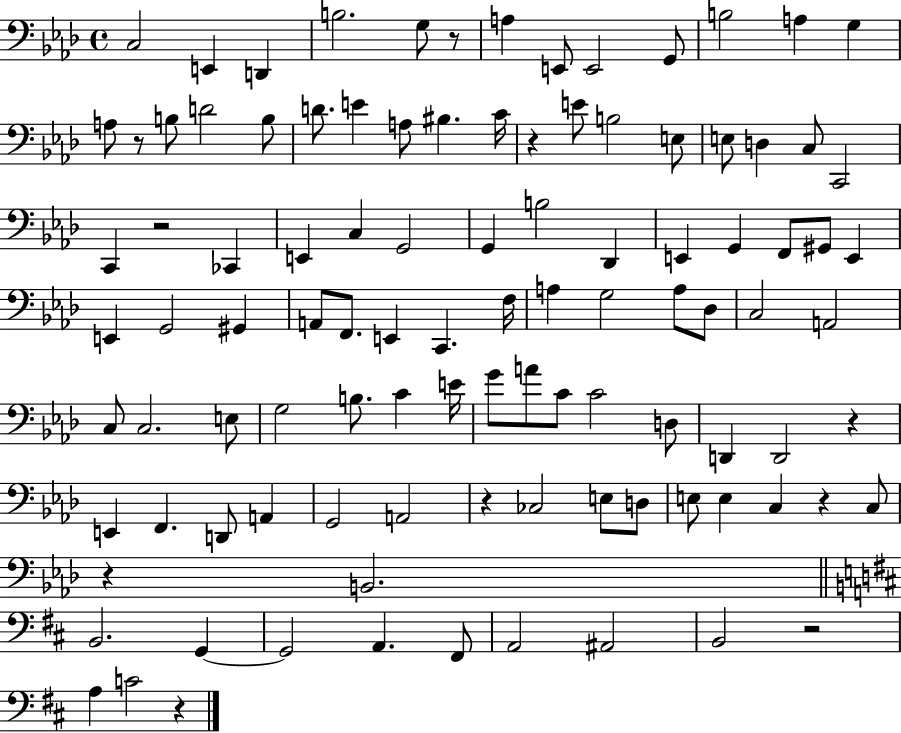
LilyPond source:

{
  \clef bass
  \time 4/4
  \defaultTimeSignature
  \key aes \major
  c2 e,4 d,4 | b2. g8 r8 | a4 e,8 e,2 g,8 | b2 a4 g4 | \break a8 r8 b8 d'2 b8 | d'8. e'4 a8 bis4. c'16 | r4 e'8 b2 e8 | e8 d4 c8 c,2 | \break c,4 r2 ces,4 | e,4 c4 g,2 | g,4 b2 des,4 | e,4 g,4 f,8 gis,8 e,4 | \break e,4 g,2 gis,4 | a,8 f,8. e,4 c,4. f16 | a4 g2 a8 des8 | c2 a,2 | \break c8 c2. e8 | g2 b8. c'4 e'16 | g'8 a'8 c'8 c'2 d8 | d,4 d,2 r4 | \break e,4 f,4. d,8 a,4 | g,2 a,2 | r4 ces2 e8 d8 | e8 e4 c4 r4 c8 | \break r4 b,2. | \bar "||" \break \key b \minor b,2. g,4~ | g,2 a,4. fis,8 | a,2 ais,2 | b,2 r2 | \break a4 c'2 r4 | \bar "|."
}